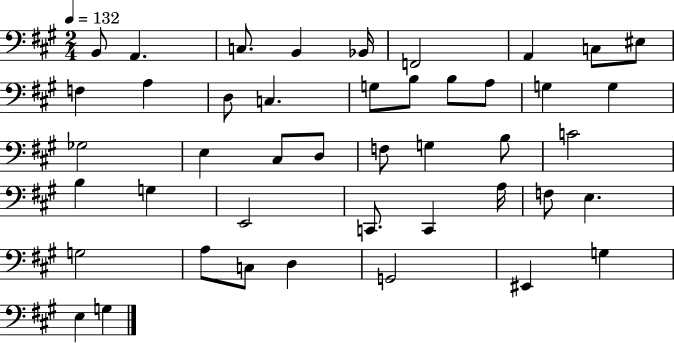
X:1
T:
M:2/4
L:1/8
Q:1/4=132
K:A clef=bass
B,, A,,3 | =C,3/2 B,,2 _B,,/2 | =F,,4 | A,,2 =C, ^E, |
=F,2 A,2 | D, =C,3 | =G, B, B, A, | =G,2 =G,2 |
_G,4 | E,2 C, D, | =F, =G,2 B, | =C4 |
B,2 =G,2 | E,,4 | =C,,3/2 =C,,2 A,/2 | =F, E,3 |
=G,4 | A, =C, D,2 | =G,,4 | ^E,,2 =G,2 |
E,2 =G,2 |]